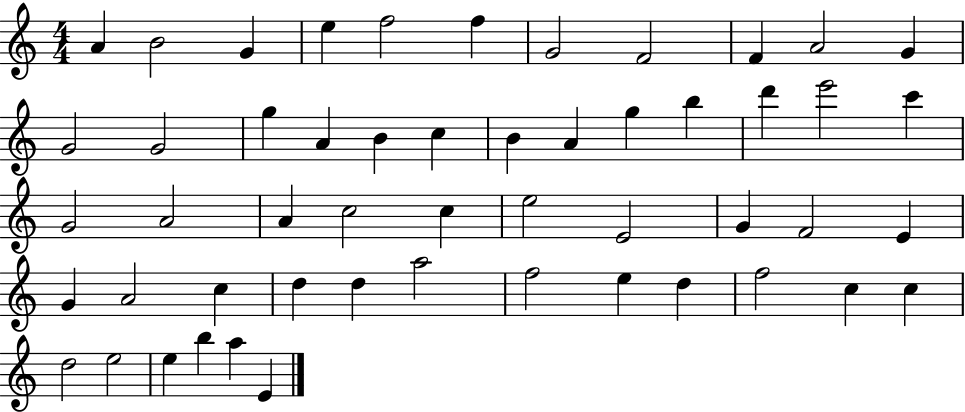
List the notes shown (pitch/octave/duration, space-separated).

A4/q B4/h G4/q E5/q F5/h F5/q G4/h F4/h F4/q A4/h G4/q G4/h G4/h G5/q A4/q B4/q C5/q B4/q A4/q G5/q B5/q D6/q E6/h C6/q G4/h A4/h A4/q C5/h C5/q E5/h E4/h G4/q F4/h E4/q G4/q A4/h C5/q D5/q D5/q A5/h F5/h E5/q D5/q F5/h C5/q C5/q D5/h E5/h E5/q B5/q A5/q E4/q